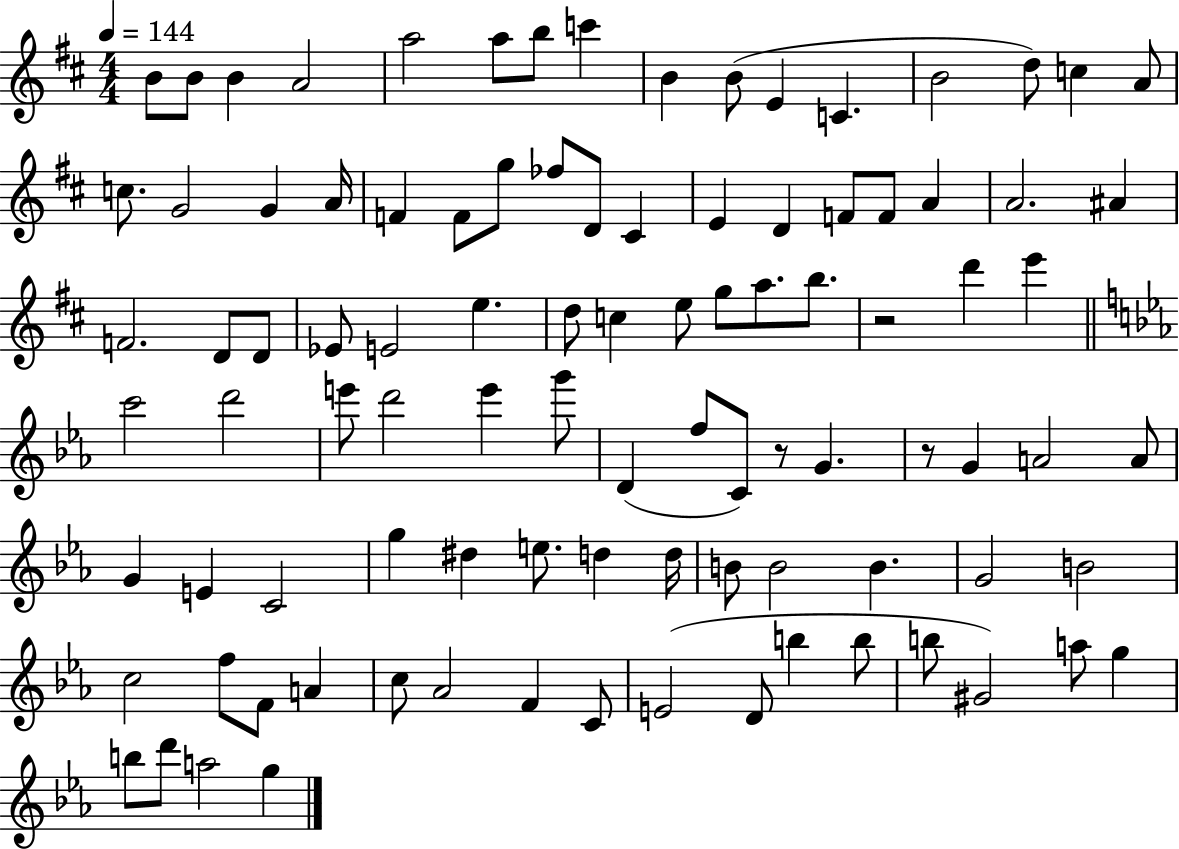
X:1
T:
M:4/4
L:1/8
Q:1/4=144
K:D
B B B2 A4 | a4 a b =c'2 | B2 (B E2 =C3 | B4 d) =c2 A |
=c3/2 G4 G2 A/2 | =F2 =F g _f D C2 | E2 D2 =F =F A2 | A6 ^A2 |
=F6 D D | _E =E4 =e3 | d =c2 e g a3/2 b3/2 | z4 d'2 e'2 ||
K:Cm
c'4 d'4 | =e' d'4 =e'2 g' | (D2 f C) z G3 | z G2 =A4 =A |
G2 =E2 C4 | g2 ^d2 =e3/2 =d2 =d/2 | =B =B4 =B3 | G4 =B4 |
c4 f F =A2 | c A4 F2 C | (=E4 D =b2 =b | =b ^G4) =a =g2 |
=b d' =a4 g2 |]